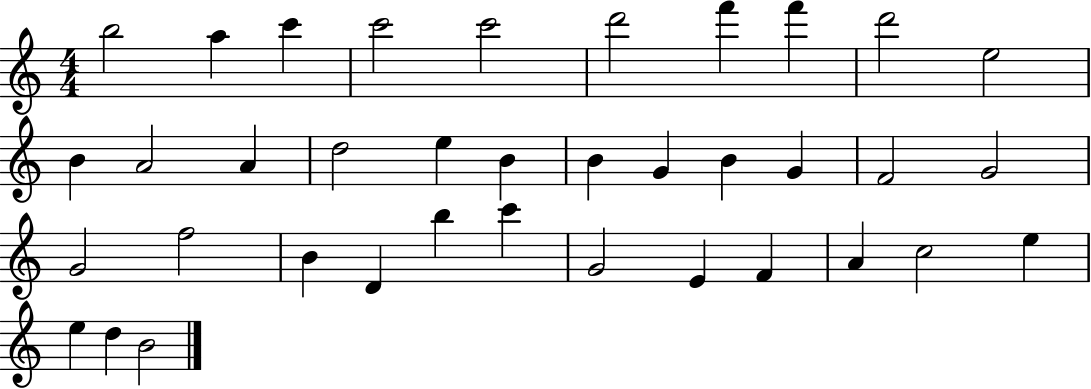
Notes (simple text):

B5/h A5/q C6/q C6/h C6/h D6/h F6/q F6/q D6/h E5/h B4/q A4/h A4/q D5/h E5/q B4/q B4/q G4/q B4/q G4/q F4/h G4/h G4/h F5/h B4/q D4/q B5/q C6/q G4/h E4/q F4/q A4/q C5/h E5/q E5/q D5/q B4/h